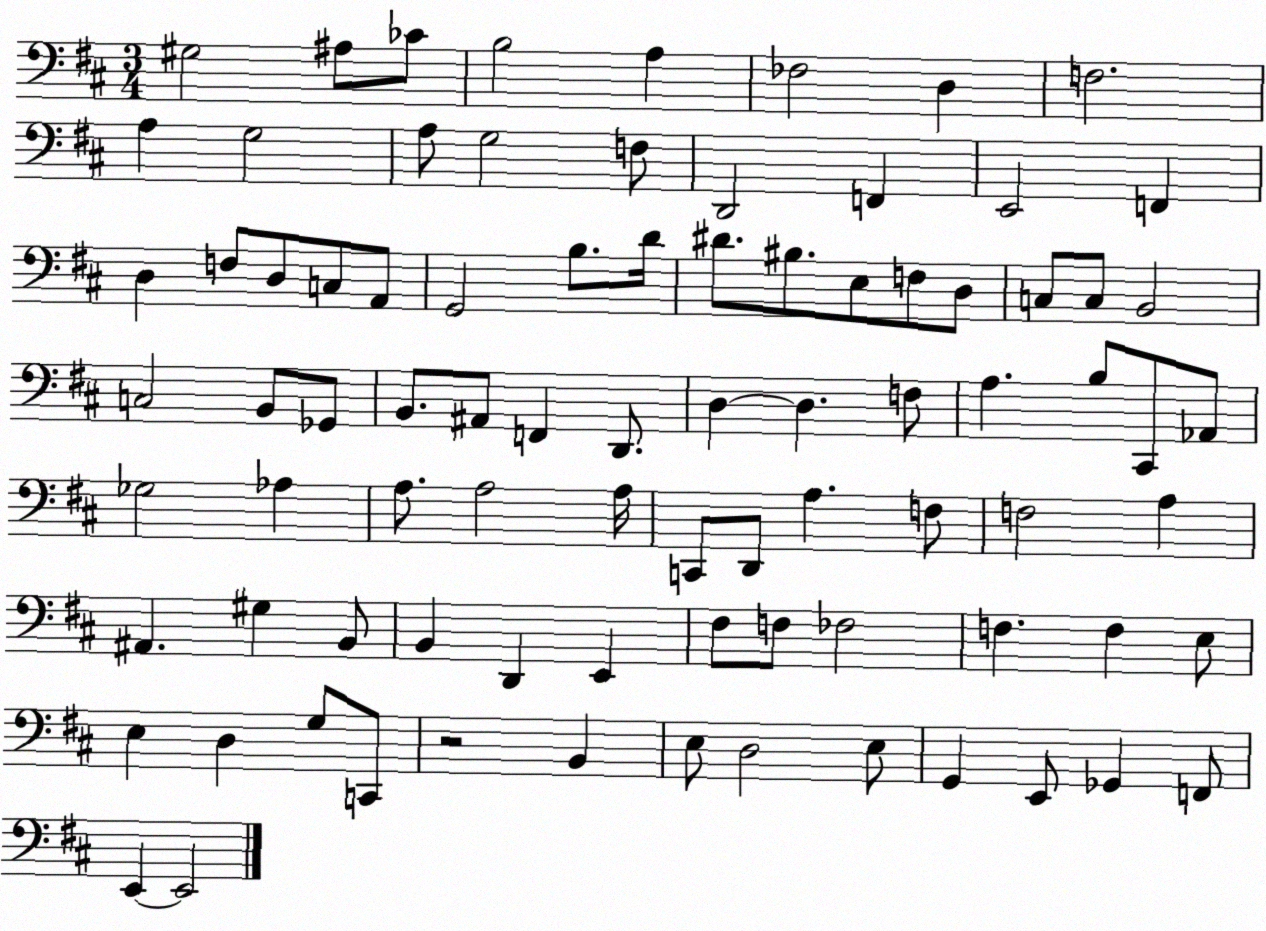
X:1
T:
M:3/4
L:1/8
K:D clef=bass
^G,4 ^A, _C | B,4 A,2 | _F,4 D,2 | =F,6 |
A,2 G,4 | A, G,4 =F, | D,,4 =F,,2 | E,,4 =F,,2 |
D,2 =F, D, =C, A,, | G,,4 B,3/2 D/2 | ^D3/2 ^B,3/2 E, =F, =D, | =C, =C, B,,4 |
=C,4 B,, _G,, | B,,3/2 ^A,, =F,,2 D,,3/2 | D,2- D,3 =F, | A,3 B, C,, _A,, |
_G,4 _A,2 | A,3/2 A,4 A,/2 | =C,, D,, A,3 =F, | =F,4 A,2 |
^A,,3 ^G,2 B,, | B,,2 D,,2 E,,2 | F, =F, _F,4 | =F,3 =F,2 E, |
E,2 D,2 G, =C,, | z4 B,,2 | E, D,4 E, | G,,2 E,, _G,,2 =F,, |
E,,2- E,,4 |]